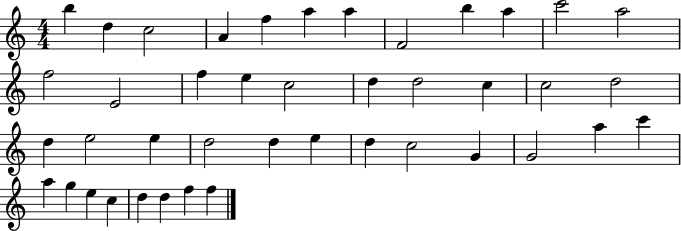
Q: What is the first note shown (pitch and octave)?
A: B5